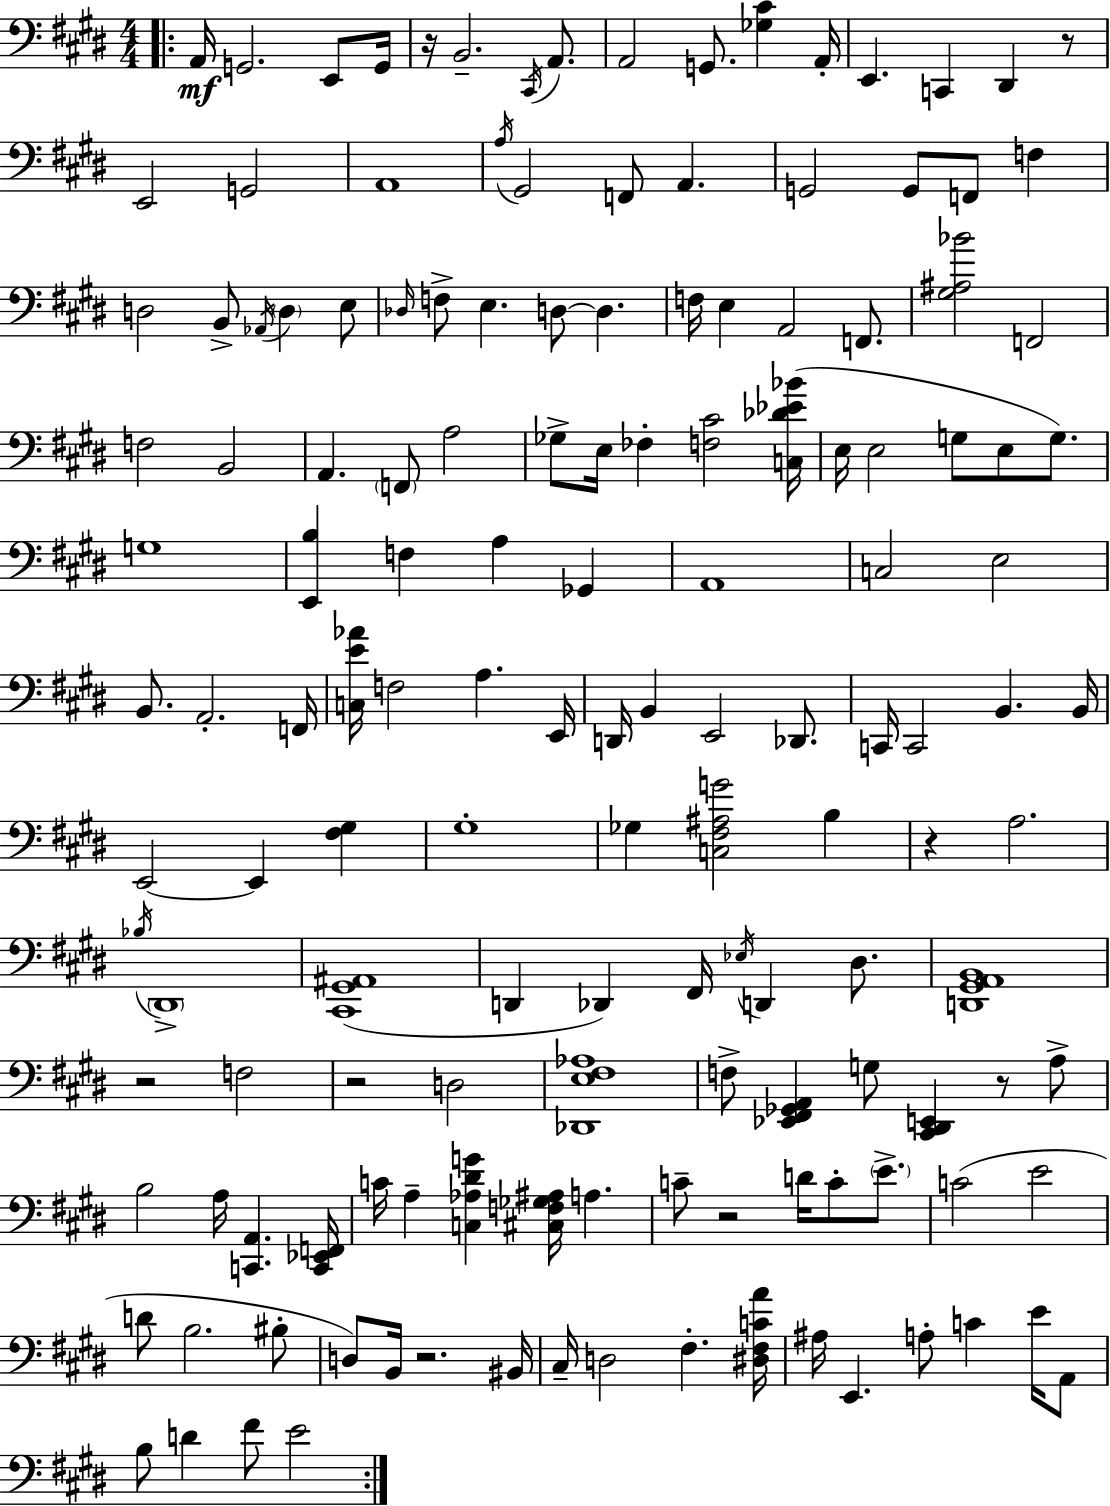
{
  \clef bass
  \numericTimeSignature
  \time 4/4
  \key e \major
  \repeat volta 2 { \bar ".|:" a,16\mf g,2. e,8 g,16 | r16 b,2.-- \acciaccatura { cis,16 } a,8. | a,2 g,8. <ges cis'>4 a,16-. | e,4. c,4 dis,4 r8 | \break e,2 g,2 | a,1 | \acciaccatura { a16 } gis,2 f,8 a,4. | g,2 g,8 f,8 f4 | \break d2 b,8-> \acciaccatura { aes,16 } \parenthesize d4 e8 | \grace { des16 } f8-> e4. d8~ d4. | f16 e4 a,2 f,8. | <gis ais bes'>2 f,2 | \break f2 b,2 | a,4. \parenthesize f,8 a2 | ges8-> e16 fes4-. <f cis'>2 <c des' ees' bes'>16( | e16 e2 g8 e8 g8.) | \break g1 | <e, b>4 f4 a4 ges,4 | a,1 | c2 e2 | \break b,8. a,2.-. f,16 | <c e' aes'>16 f2 a4. e,16 | d,16 b,4 e,2 des,8. | c,16 c,2 b,4. b,16 | \break e,2~ e,4 <fis gis>4 | gis1-. | ges4 <c fis ais g'>2 b4 | r4 a2. | \break \acciaccatura { bes16 } \parenthesize dis,1-> | <cis, gis, ais,>1( | d,4 des,4) fis,16 \acciaccatura { ees16 } d,4 dis8. | <d, gis, a, b,>1 | \break r2 f2 | r2 d2 | <des, e fis aes>1 | f8-> <ees, fis, ges, a,>4 g8 <cis, dis, e,>4 r8 a8-> | \break b2 a16 <c, a,>4. <c, ees, f,>16 | c'16 a4-- <c aes dis' g'>4 <cis f ges ais>16 a4. | c'8-- r2 d'16 c'8-. \parenthesize e'8.-> | c'2( e'2 | \break d'8 b2. bis8-. | d8) b,16 r2. bis,16 | cis16-- d2 fis4.-. <dis fis c' a'>16 | ais16 e,4. a8-. c'4 e'16 a,8 | \break b8 d'4 fis'8 e'2 | }
}